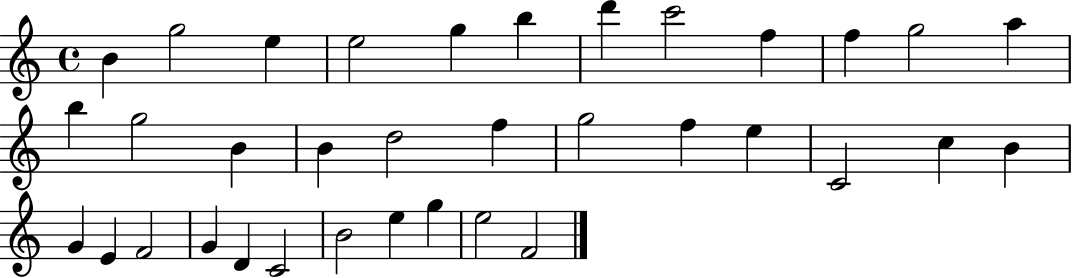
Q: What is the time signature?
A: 4/4